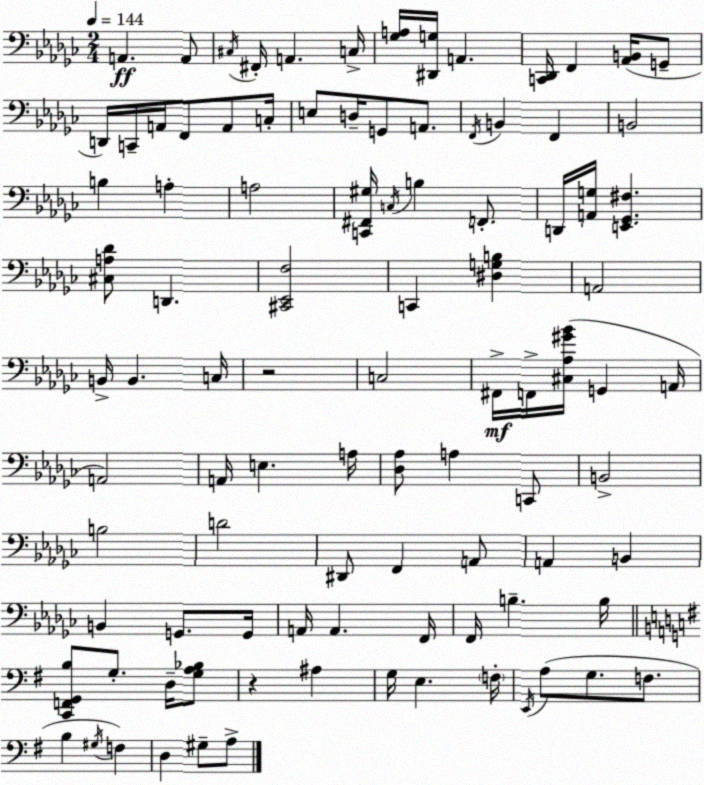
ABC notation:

X:1
T:
M:2/4
L:1/8
Q:1/4=144
K:Ebm clef=bass
!ff!=A,,3 =A,, | {/^C,/2} .^F,,/2 =A,,3 !accent!=C,/2 | [G,=A,]/2 [^D,,=G,]/2 =A,,3 | [=C,,D,,]/2 F,,2 ([A,,=B,,]/2 !tenuto!=G,, |
=D,,/2) !tenuto!=C,,/2 =A,,/2 F,, =A,, .=C,/2 | =E, !tenuto!=D,/2 =G,, =A,,3/2 | {/F,,/2} =B,,2 F,,2 | =B,,4 |
=B,2 .=A,2 | =A,4 | [=C,,^F,,^G,]/2 {/=C,/2} =B,2 .=F,,3/2 | =D,,/2 [=A,,=G,]/2 [=E,,_G,,^F,]3 |
[^C,=A,D] =D,,3 | [^C,,E,,F,]4 | =C,,2 [^D,=G,=B,]2 | =A,,4 |
!accent!=B,,/2 =B,,3 =C,/2 | z4 | =C,4 | !mf!!accent!^F,,/2 !accent!=F,,/2 ([^C,A,^GB]/2 =G,,2 =A,,/2 |
=A,,4) | =A,,/2 =E,3 =A,/2 | [D,A,] =A,2 =C,, | !accent!=B,,4 |
=B,4 | =D4 | ^D,, F,,2 =A,, | =A,,2 =B,,2 |
=B,,2 =G,,3/2 =G,,/2 | =A,,/2 =A,,3 F,,/2 | F,,/2 !tenuto!=B,3 =B,/2 ||
K:G clef=bass
[C,,=F,,G,,B,] .G,3/2 !tenuto!D,/2 [G,A,_B,] | z2 ^A,2 | G,/2 E,3 .=F,/2 | {/E,,/2} (A, G,3/2 =F,3/2 |
B,2 {/^G,/2} =F,2) | D,2 !tenuto!^G, !accent!A, |]